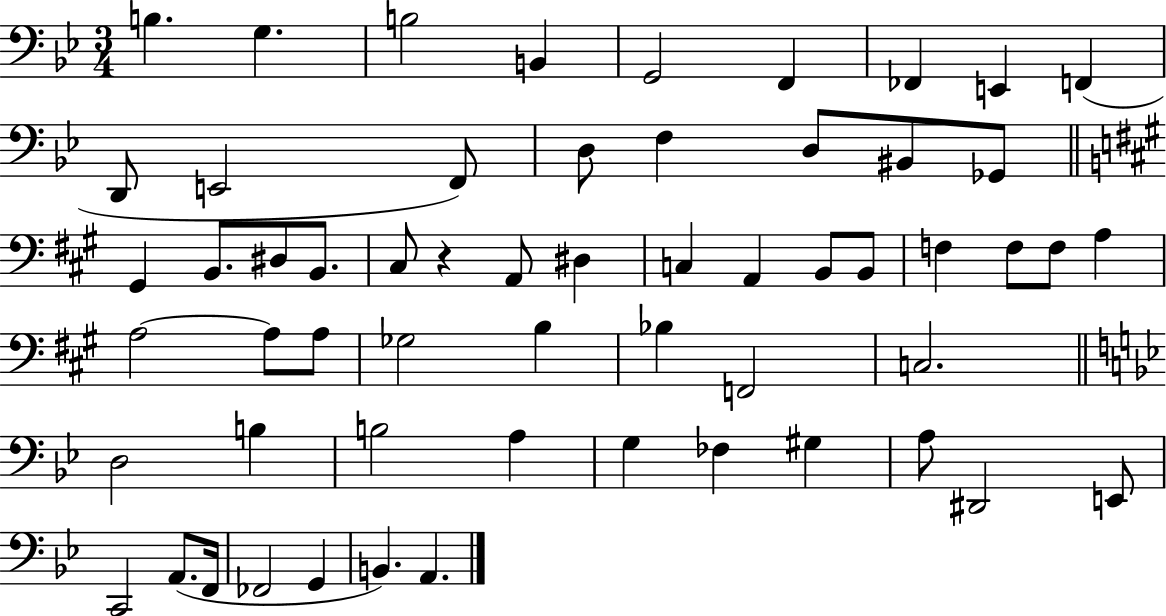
B3/q. G3/q. B3/h B2/q G2/h F2/q Fb2/q E2/q F2/q D2/e E2/h F2/e D3/e F3/q D3/e B#2/e Gb2/e G#2/q B2/e. D#3/e B2/e. C#3/e R/q A2/e D#3/q C3/q A2/q B2/e B2/e F3/q F3/e F3/e A3/q A3/h A3/e A3/e Gb3/h B3/q Bb3/q F2/h C3/h. D3/h B3/q B3/h A3/q G3/q Fb3/q G#3/q A3/e D#2/h E2/e C2/h A2/e. F2/s Fb2/h G2/q B2/q. A2/q.